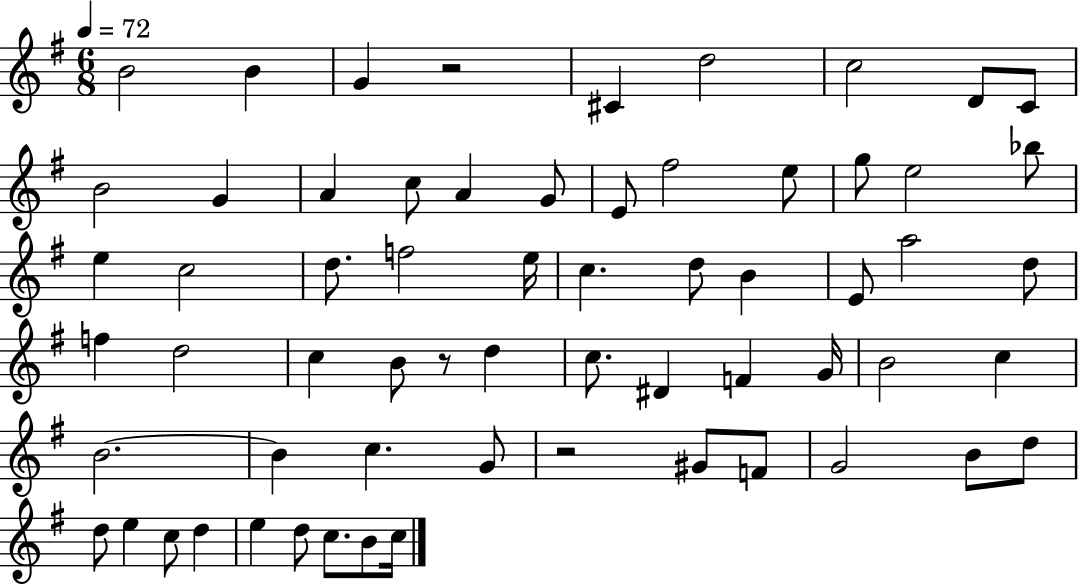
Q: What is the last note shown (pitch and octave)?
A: C5